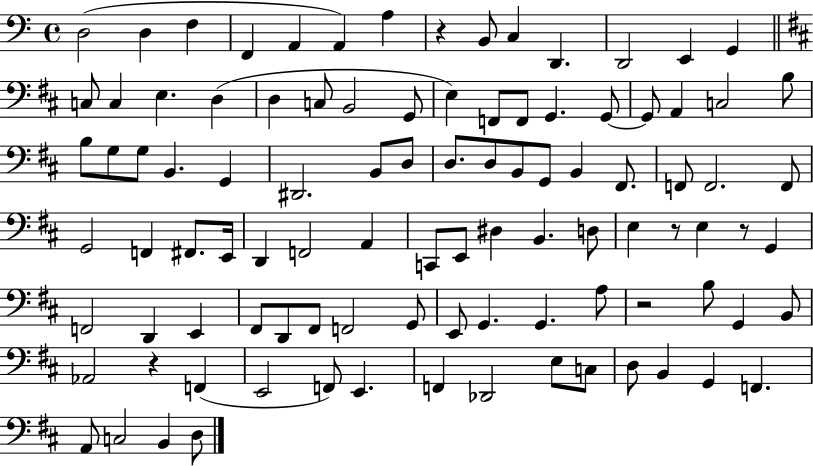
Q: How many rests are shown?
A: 5